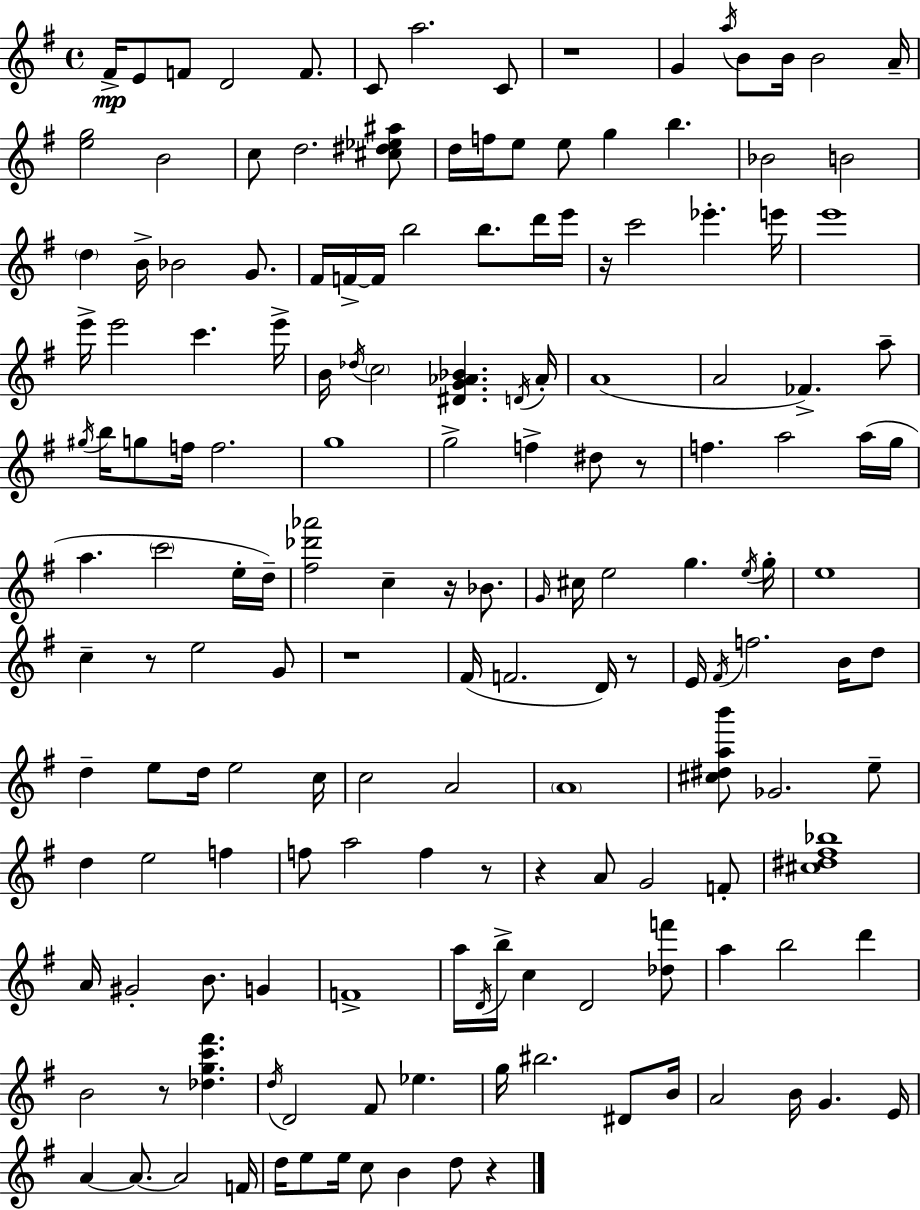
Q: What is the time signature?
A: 4/4